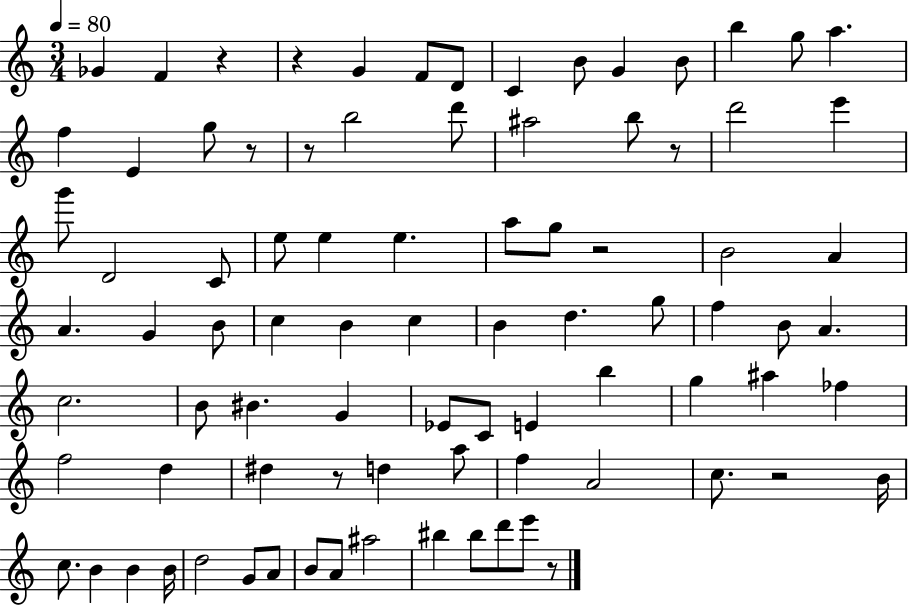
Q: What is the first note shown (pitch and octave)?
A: Gb4